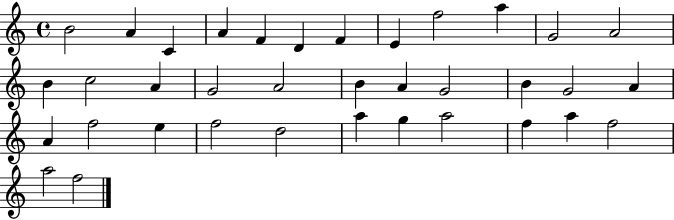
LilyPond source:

{
  \clef treble
  \time 4/4
  \defaultTimeSignature
  \key c \major
  b'2 a'4 c'4 | a'4 f'4 d'4 f'4 | e'4 f''2 a''4 | g'2 a'2 | \break b'4 c''2 a'4 | g'2 a'2 | b'4 a'4 g'2 | b'4 g'2 a'4 | \break a'4 f''2 e''4 | f''2 d''2 | a''4 g''4 a''2 | f''4 a''4 f''2 | \break a''2 f''2 | \bar "|."
}